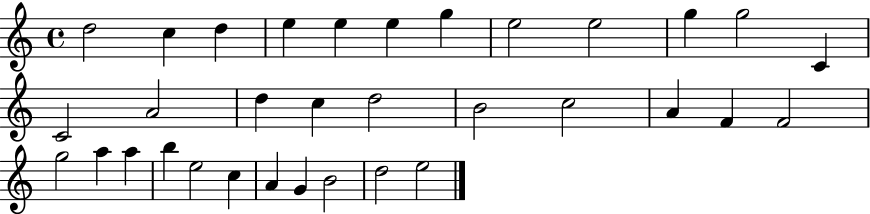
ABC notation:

X:1
T:
M:C
L:1/8
K:C
d4 c2 d2 | e2 e2 e2 g2 | e4 e4 | g2 g4 C2 |
C4 A4 | d2 c2 d4 | B4 c4 | A2 F2 F4 |
g4 a2 a2 | b2 e4 c2 | A2 G2 B4 | d4 e4 |]